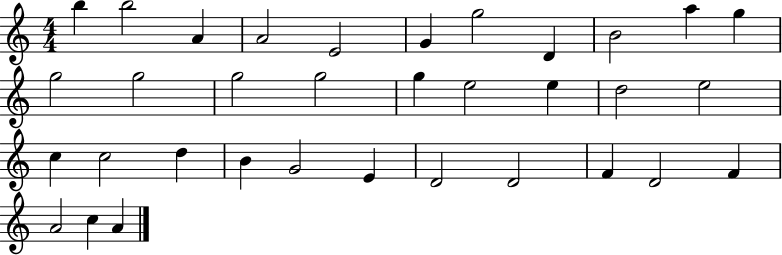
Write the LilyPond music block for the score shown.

{
  \clef treble
  \numericTimeSignature
  \time 4/4
  \key c \major
  b''4 b''2 a'4 | a'2 e'2 | g'4 g''2 d'4 | b'2 a''4 g''4 | \break g''2 g''2 | g''2 g''2 | g''4 e''2 e''4 | d''2 e''2 | \break c''4 c''2 d''4 | b'4 g'2 e'4 | d'2 d'2 | f'4 d'2 f'4 | \break a'2 c''4 a'4 | \bar "|."
}